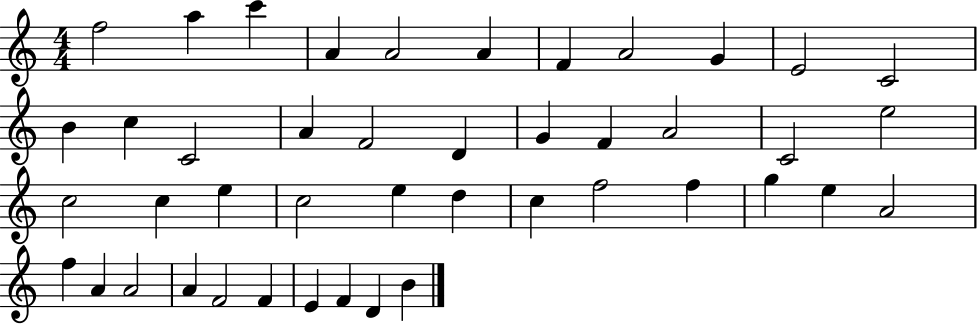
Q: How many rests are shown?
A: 0